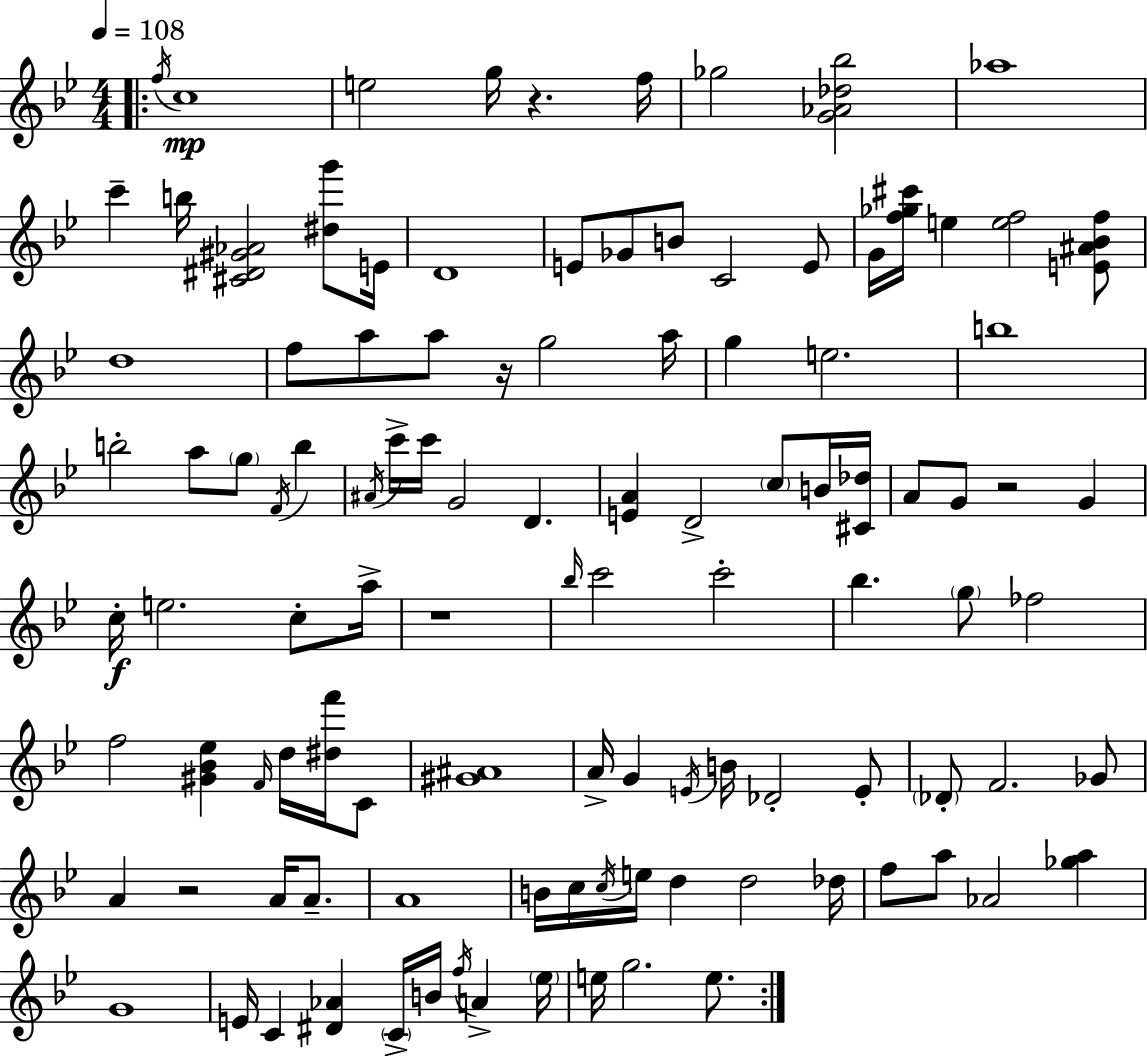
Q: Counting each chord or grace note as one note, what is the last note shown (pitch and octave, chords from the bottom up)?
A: E5